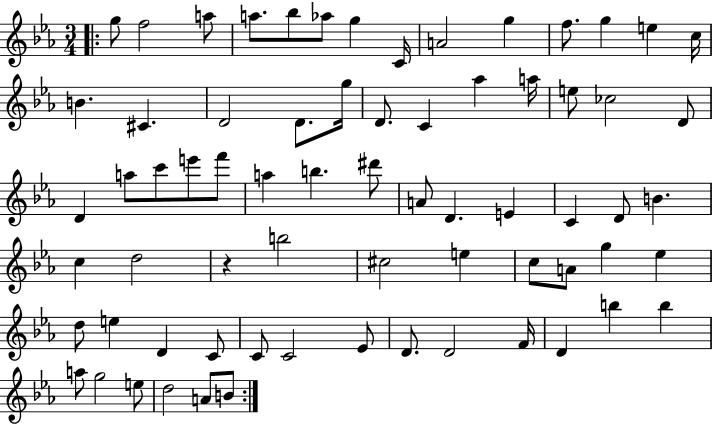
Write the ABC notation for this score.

X:1
T:
M:3/4
L:1/8
K:Eb
|: g f4 =a | =a3/2 b _a g2 C/2 | =A4 g2 | f3/2 g2 =e2 c/2 |
=B3 ^C3 | D4 D3/2 g/2 | D3/2 C2 a2 =a/2 | =e _c4 D |
D2 =a c' =e' f' | =a2 =b3 ^d' | =A D3 =E2 | C2 D =B3 |
c2 d4 | z2 =b4 | ^c4 =e2 | c =A g2 e2 |
d =e2 D2 C | C C4 E | D3/2 D4 F/2 | D2 =b2 =b2 |
=a g4 =e | d4 =A =B :|